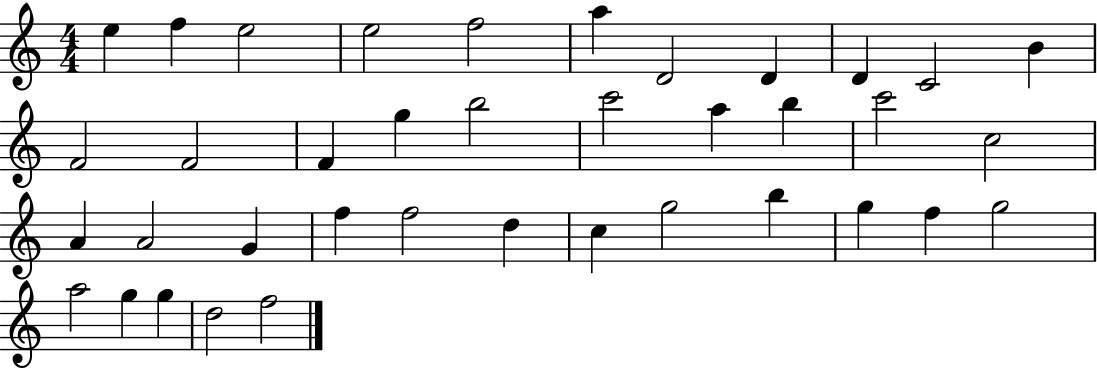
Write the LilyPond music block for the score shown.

{
  \clef treble
  \numericTimeSignature
  \time 4/4
  \key c \major
  e''4 f''4 e''2 | e''2 f''2 | a''4 d'2 d'4 | d'4 c'2 b'4 | \break f'2 f'2 | f'4 g''4 b''2 | c'''2 a''4 b''4 | c'''2 c''2 | \break a'4 a'2 g'4 | f''4 f''2 d''4 | c''4 g''2 b''4 | g''4 f''4 g''2 | \break a''2 g''4 g''4 | d''2 f''2 | \bar "|."
}